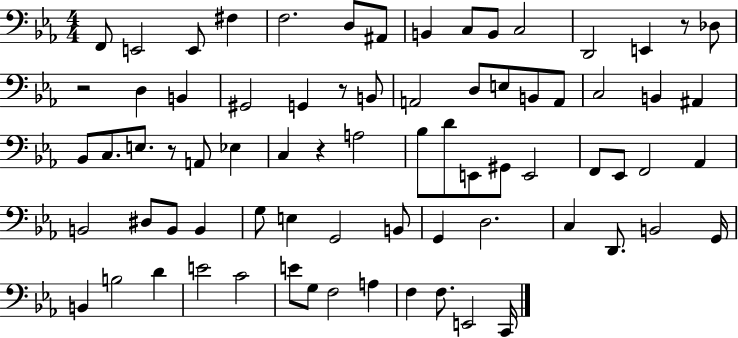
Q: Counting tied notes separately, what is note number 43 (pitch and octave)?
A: Ab2